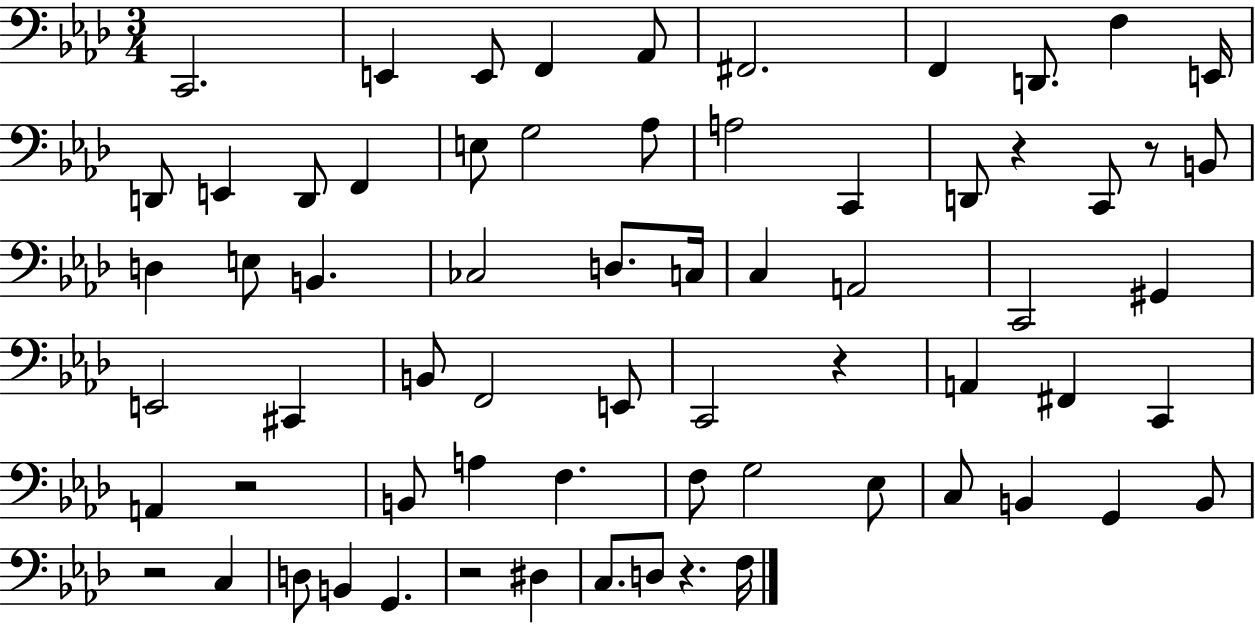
C2/h. E2/q E2/e F2/q Ab2/e F#2/h. F2/q D2/e. F3/q E2/s D2/e E2/q D2/e F2/q E3/e G3/h Ab3/e A3/h C2/q D2/e R/q C2/e R/e B2/e D3/q E3/e B2/q. Cb3/h D3/e. C3/s C3/q A2/h C2/h G#2/q E2/h C#2/q B2/e F2/h E2/e C2/h R/q A2/q F#2/q C2/q A2/q R/h B2/e A3/q F3/q. F3/e G3/h Eb3/e C3/e B2/q G2/q B2/e R/h C3/q D3/e B2/q G2/q. R/h D#3/q C3/e. D3/e R/q. F3/s